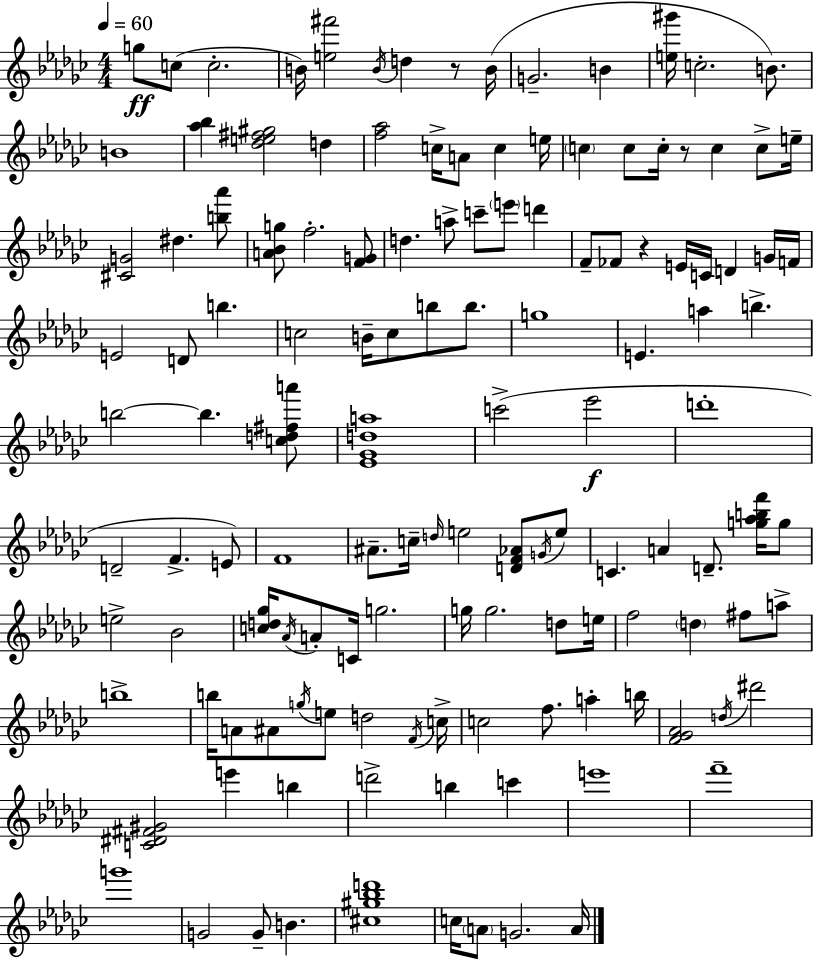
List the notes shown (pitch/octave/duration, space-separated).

G5/e C5/e C5/h. B4/s [E5,F#6]/h {B4/s} D5/q R/e B4/s G4/h. B4/q [E5,G#6]/s C5/h. B4/e. B4/w [Ab5,Bb5]/q [Db5,E5,F#5,G#5]/h D5/q [F5,Ab5]/h C5/s A4/e C5/q E5/s C5/q C5/e C5/s R/e C5/q C5/e E5/s [C#4,G4]/h D#5/q. [B5,Ab6]/e [A4,Bb4,G5]/e F5/h. [F4,G4]/e D5/q. A5/e C6/e E6/e D6/q F4/e Fb4/e R/q E4/s C4/s D4/q G4/s F4/s E4/h D4/e B5/q. C5/h B4/s C5/e B5/e B5/e. G5/w E4/q. A5/q B5/q. B5/h B5/q. [C5,D5,F#5,A6]/e [Eb4,Gb4,D5,A5]/w C6/h Eb6/h D6/w D4/h F4/q. E4/e F4/w A#4/e. C5/s {D5/s} E5/h [D4,F4,Ab4]/e {G4/s} E5/e C4/q. A4/q D4/e. [G5,Ab5,B5,F6]/s G5/e E5/h Bb4/h [C5,D5,Gb5]/s {Ab4/s} A4/e C4/s G5/h. G5/s G5/h. D5/e E5/s F5/h D5/q F#5/e A5/e B5/w B5/s A4/e A#4/e {G5/s} E5/e D5/h {F4/s} C5/s C5/h F5/e. A5/q B5/s [F4,Gb4,Ab4]/h {D5/s} D#6/h [C4,D#4,F#4,G#4]/h E6/q B5/q D6/h B5/q C6/q E6/w F6/w G6/w G4/h G4/e B4/q. [C#5,G#5,Bb5,D6]/w C5/s A4/e G4/h. A4/s